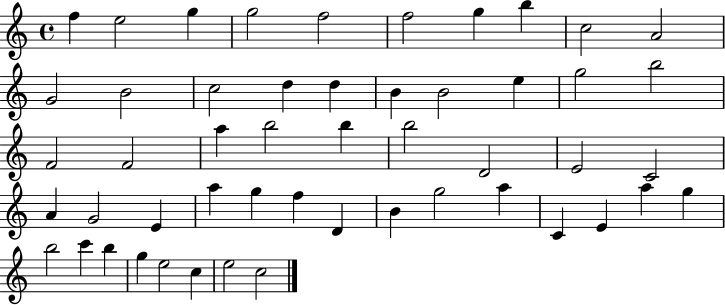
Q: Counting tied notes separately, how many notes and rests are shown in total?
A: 51